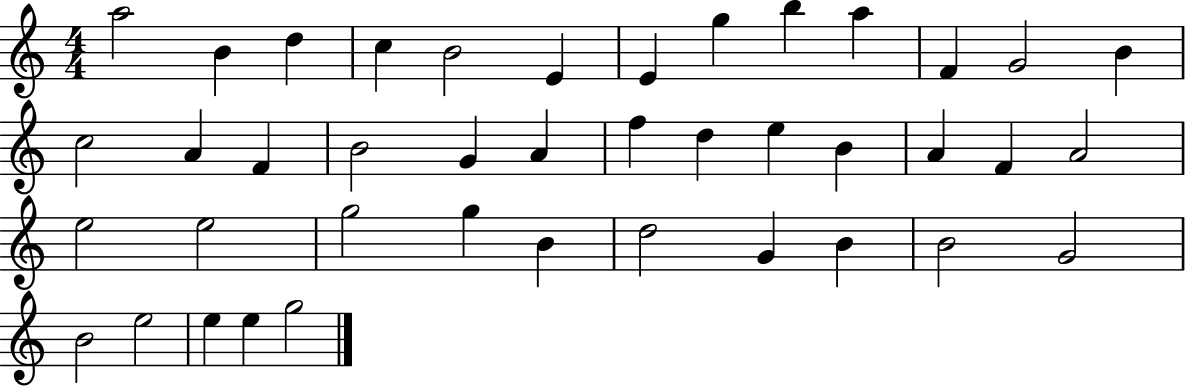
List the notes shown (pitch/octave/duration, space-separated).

A5/h B4/q D5/q C5/q B4/h E4/q E4/q G5/q B5/q A5/q F4/q G4/h B4/q C5/h A4/q F4/q B4/h G4/q A4/q F5/q D5/q E5/q B4/q A4/q F4/q A4/h E5/h E5/h G5/h G5/q B4/q D5/h G4/q B4/q B4/h G4/h B4/h E5/h E5/q E5/q G5/h